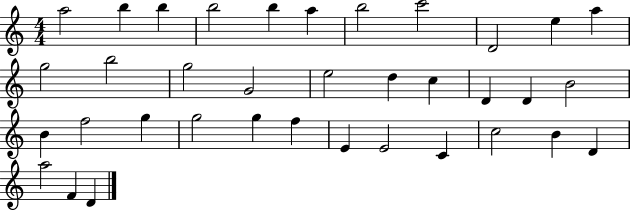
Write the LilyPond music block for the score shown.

{
  \clef treble
  \numericTimeSignature
  \time 4/4
  \key c \major
  a''2 b''4 b''4 | b''2 b''4 a''4 | b''2 c'''2 | d'2 e''4 a''4 | \break g''2 b''2 | g''2 g'2 | e''2 d''4 c''4 | d'4 d'4 b'2 | \break b'4 f''2 g''4 | g''2 g''4 f''4 | e'4 e'2 c'4 | c''2 b'4 d'4 | \break a''2 f'4 d'4 | \bar "|."
}